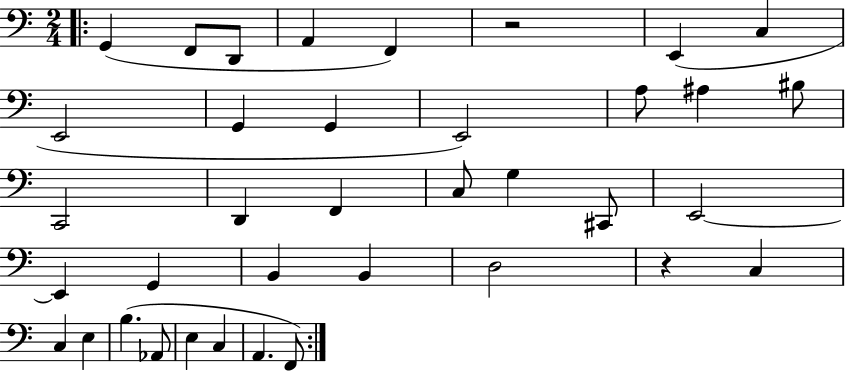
G2/q F2/e D2/e A2/q F2/q R/h E2/q C3/q E2/h G2/q G2/q E2/h A3/e A#3/q B#3/e C2/h D2/q F2/q C3/e G3/q C#2/e E2/h E2/q G2/q B2/q B2/q D3/h R/q C3/q C3/q E3/q B3/q. Ab2/e E3/q C3/q A2/q. F2/e